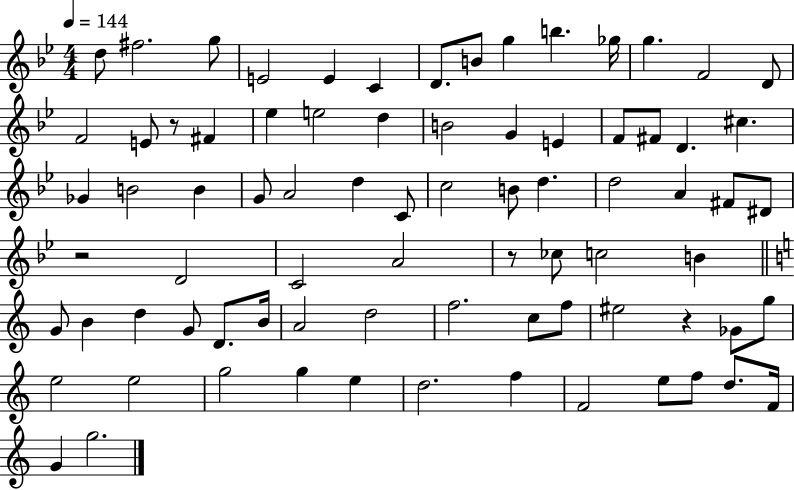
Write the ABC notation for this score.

X:1
T:
M:4/4
L:1/8
Q:1/4=144
K:Bb
d ^f6 g | =E4 =E2 C2 | D3/2 =B g2 =b3 _g/2 | g3 F4 D |
F4 =E z ^F2 | e2 =e4 d2 | =B4 G2 =E2 | F ^F D3 ^c3 |
_G2 =B4 =B2 | G A4 d2 C | c4 =B d3 | d4 A2 ^F ^D |
z4 D4 | C4 A4 | z _c =c4 =B2 ||
K:C
G B2 d2 G D3/2 B/2 | A4 d4 | f6 c f | ^e4 z2 _G =g |
e4 e4 | g4 g2 e2 | d6 f2 | F4 e f d3/2 F/2 |
G2 g6 |]